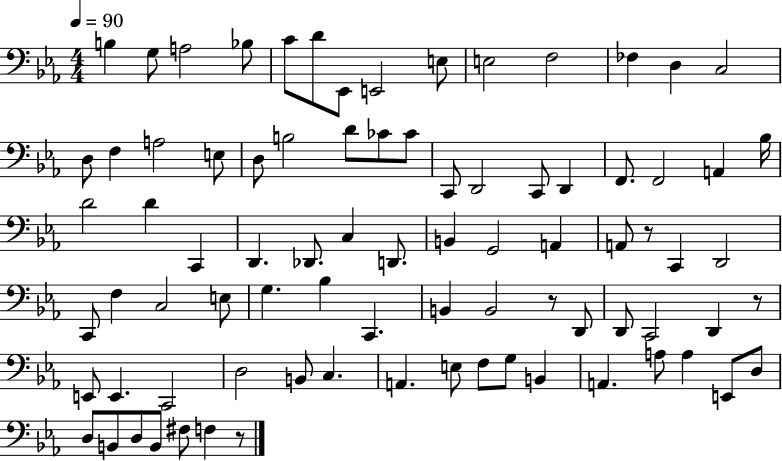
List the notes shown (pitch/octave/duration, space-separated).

B3/q G3/e A3/h Bb3/e C4/e D4/e Eb2/e E2/h E3/e E3/h F3/h Fb3/q D3/q C3/h D3/e F3/q A3/h E3/e D3/e B3/h D4/e Cb4/e Cb4/e C2/e D2/h C2/e D2/q F2/e. F2/h A2/q Bb3/s D4/h D4/q C2/q D2/q. Db2/e. C3/q D2/e. B2/q G2/h A2/q A2/e R/e C2/q D2/h C2/e F3/q C3/h E3/e G3/q. Bb3/q C2/q. B2/q B2/h R/e D2/e D2/e C2/h D2/q R/e E2/e E2/q. C2/h D3/h B2/e C3/q. A2/q. E3/e F3/e G3/e B2/q A2/q. A3/e A3/q E2/e D3/e D3/e B2/e D3/e B2/e F#3/e F3/q R/e